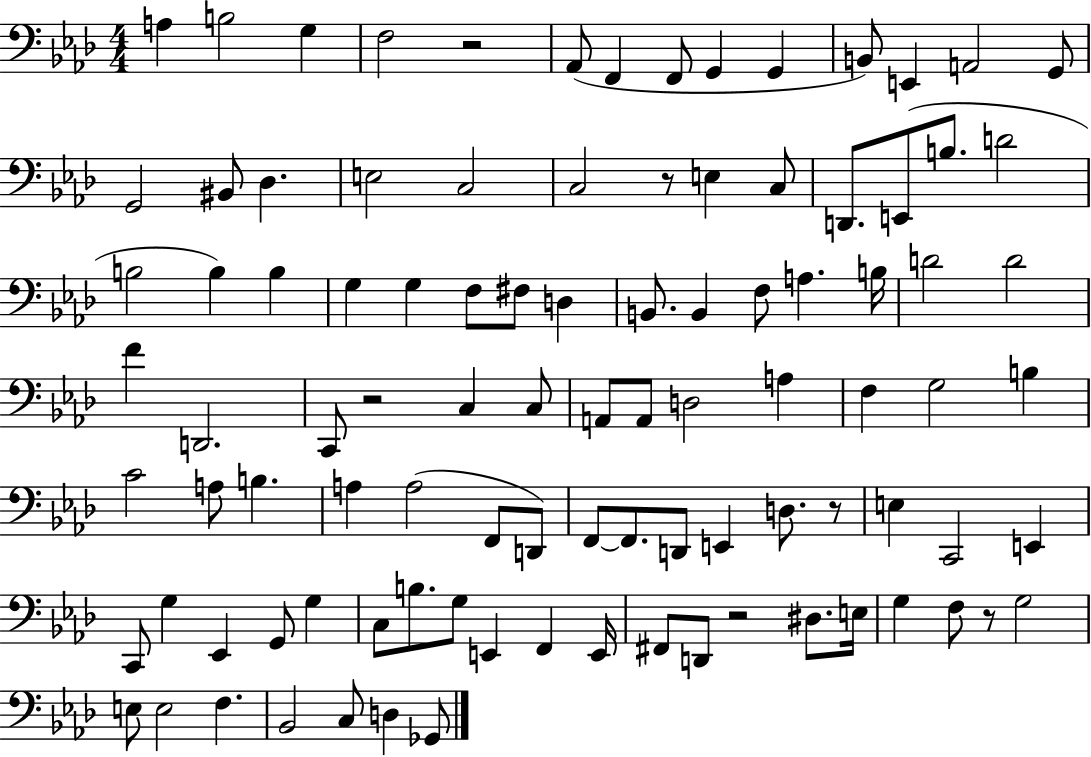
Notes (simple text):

A3/q B3/h G3/q F3/h R/h Ab2/e F2/q F2/e G2/q G2/q B2/e E2/q A2/h G2/e G2/h B#2/e Db3/q. E3/h C3/h C3/h R/e E3/q C3/e D2/e. E2/e B3/e. D4/h B3/h B3/q B3/q G3/q G3/q F3/e F#3/e D3/q B2/e. B2/q F3/e A3/q. B3/s D4/h D4/h F4/q D2/h. C2/e R/h C3/q C3/e A2/e A2/e D3/h A3/q F3/q G3/h B3/q C4/h A3/e B3/q. A3/q A3/h F2/e D2/e F2/e F2/e. D2/e E2/q D3/e. R/e E3/q C2/h E2/q C2/e G3/q Eb2/q G2/e G3/q C3/e B3/e. G3/e E2/q F2/q E2/s F#2/e D2/e R/h D#3/e. E3/s G3/q F3/e R/e G3/h E3/e E3/h F3/q. Bb2/h C3/e D3/q Gb2/e